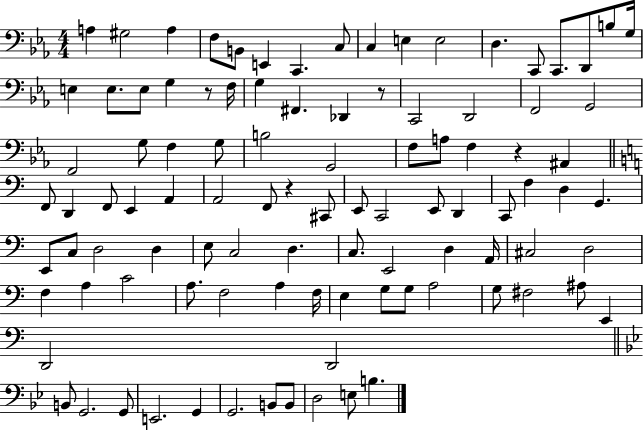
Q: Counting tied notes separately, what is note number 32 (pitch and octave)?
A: F3